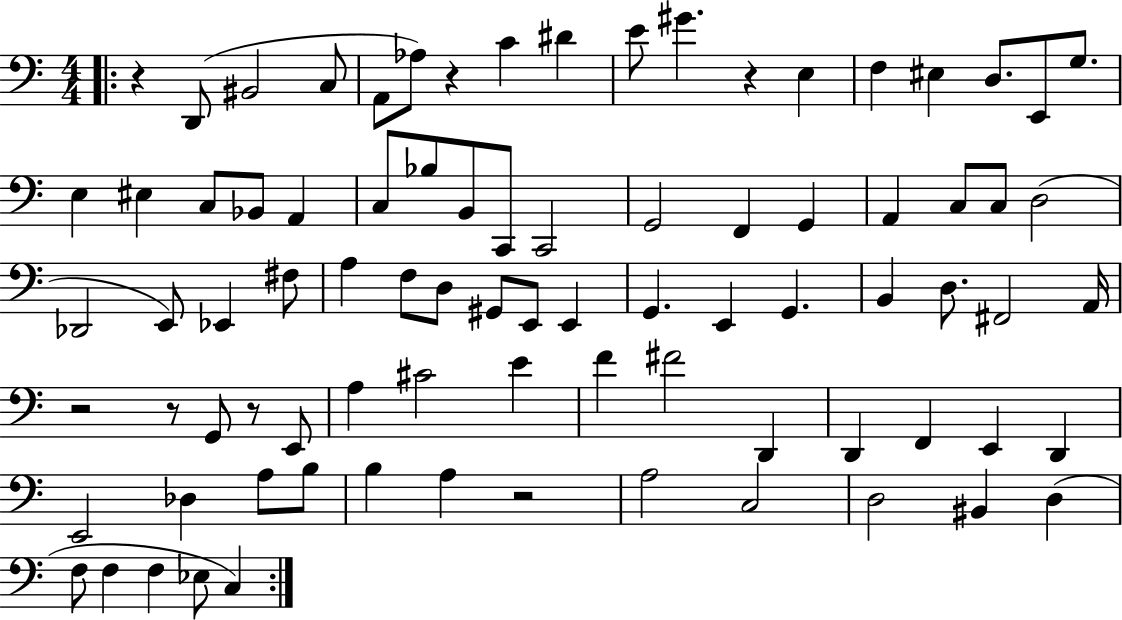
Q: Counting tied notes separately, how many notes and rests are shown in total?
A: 84